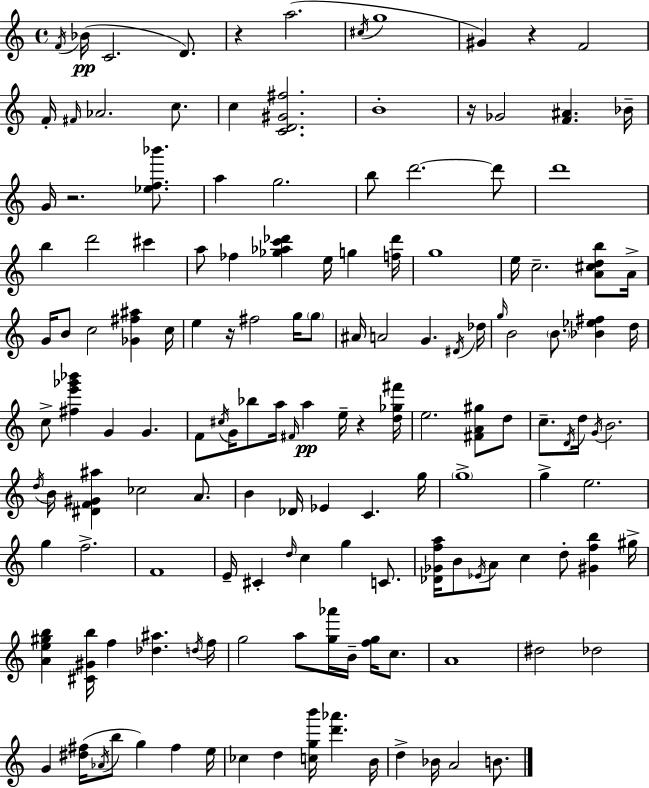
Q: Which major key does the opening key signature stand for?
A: C major